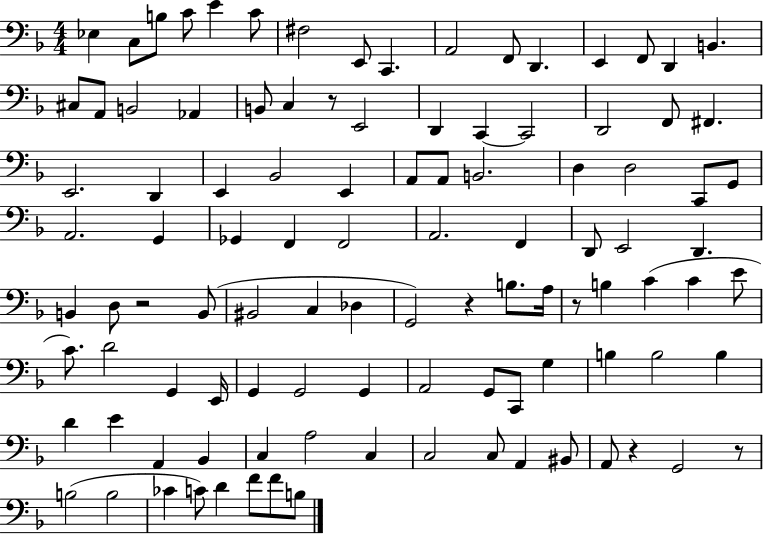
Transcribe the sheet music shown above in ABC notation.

X:1
T:
M:4/4
L:1/8
K:F clef=bass
_E,2 C, =B, C =E2 C | ^F,4 E,, C,,3 | A,,4 F,, D,,3 | E,,2 F,, D,,2 =B,,3 |
^C, A,, =B,,4 _A,,2 | =B,, C,2 z E,,4 | D,,2 C,,2- C,,4 | D,,4 F,, ^F,,3 |
E,,6 D,,2 | E,,2 B,,4 E,,2 | A,, A,, =B,,6 | D,2 D,4 C,, G,, |
A,,6 G,,2 | _G,,2 F,,2 F,,4 | A,,6 F,,2 | D,, E,,4 D,,3 |
=B,,2 D, z4 (=B,, | ^B,,4 C,2 _D,2 | G,,4) z2 =B,3/2 A,/2 | z =B,2 (C2 C2 E |
C3/2) D4 G,,2 E,,/2 | G,,2 G,,4 G,,2 | A,,4 G,, C,, G,2 | =B,2 =B,4 =B,2 |
D2 E2 A,,2 B,,2 | C,2 A,4 C,2 | C,4 C, A,,2 ^B,, | A,, z2 G,,4 z |
(=B,4 =B,4 | _C2 =C) D2 F F =B, |]